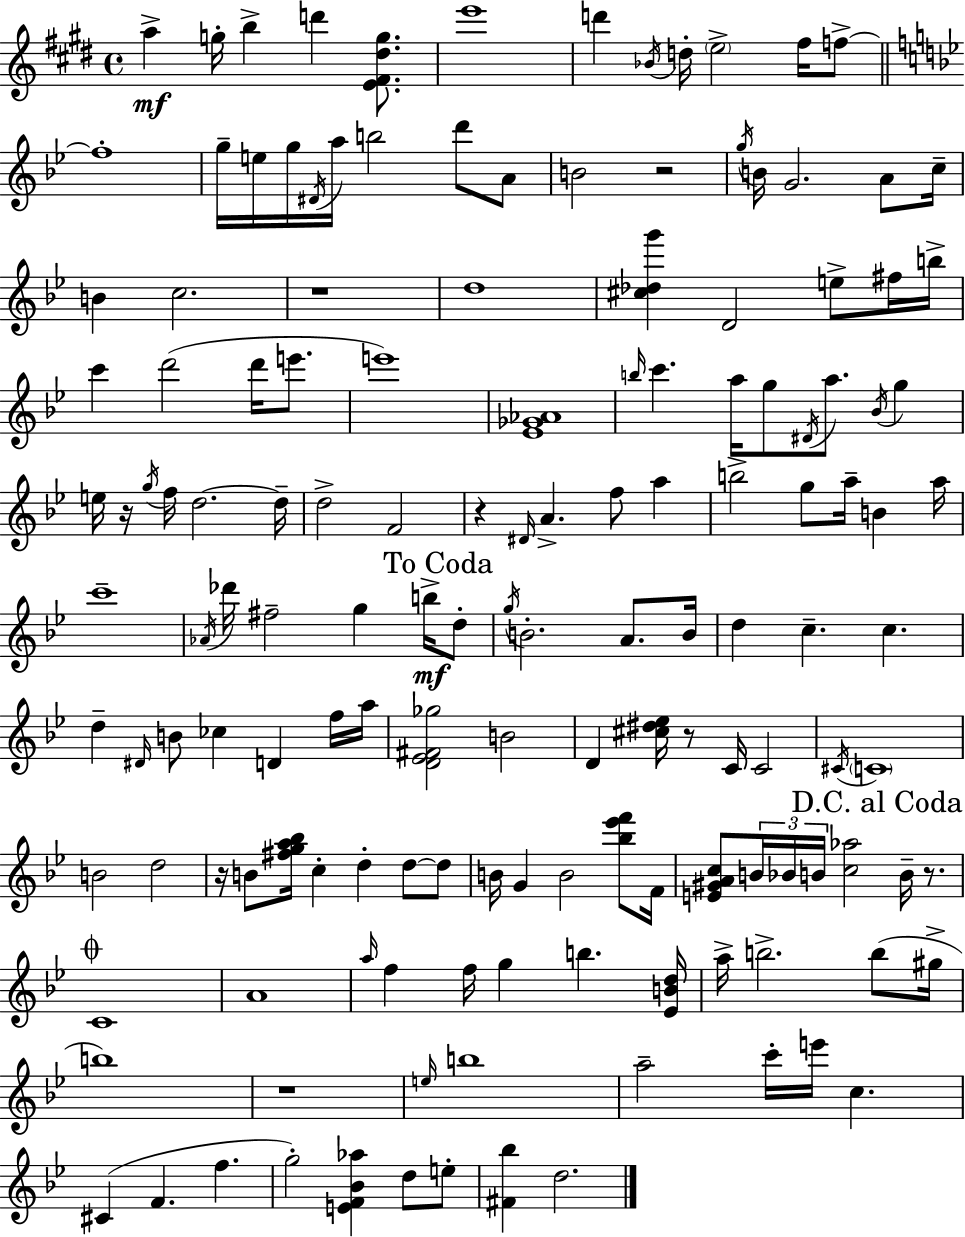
A5/q G5/s B5/q D6/q [E4,F#4,D#5,G5]/e. E6/w D6/q {Bb4/s} D5/s E5/h F#5/s F5/e F5/w G5/s E5/s G5/s {D#4/s} A5/s B5/h D6/e A4/e B4/h R/h {G5/s} B4/s G4/h. A4/e C5/s B4/q C5/h. R/w D5/w [C#5,Db5,G6]/q D4/h E5/e F#5/s B5/s C6/q D6/h D6/s E6/e. E6/w [Eb4,Gb4,Ab4]/w {B5/s} C6/q. A5/s G5/e {D#4/s} A5/e. {Bb4/s} G5/q E5/s R/s {G5/s} F5/s D5/h. D5/s D5/h F4/h R/q {D#4/s} A4/q. F5/e A5/q B5/h G5/e A5/s B4/q A5/s C6/w {Ab4/s} Db6/s F#5/h G5/q B5/s D5/e {G5/s} B4/h. A4/e. B4/s D5/q C5/q. C5/q. D5/q {D#4/s} B4/e Cb5/q D4/q F5/s A5/s [D4,Eb4,F#4,Gb5]/h B4/h D4/q [C#5,D#5,Eb5]/s R/e C4/s C4/h {C#4/s} C4/w B4/h D5/h R/s B4/e [F#5,G5,A5,Bb5]/s C5/q D5/q D5/e D5/e B4/s G4/q B4/h [Bb5,Eb6,F6]/e F4/s [E4,G#4,A4,C5]/e 3(B4/s Bb4/s B4/s) [C5,Ab5]/h B4/s R/e. C4/w A4/w {A5/s} F5/q F5/s G5/q B5/q. [Eb4,B4,D5]/s A5/s B5/h. B5/e G#5/s B5/w R/w {E5/s} B5/w A5/h C6/s E6/s C5/q. C#4/q F4/q. F5/q. G5/h [E4,F4,Bb4,Ab5]/q D5/e E5/e [F#4,Bb5]/q D5/h.